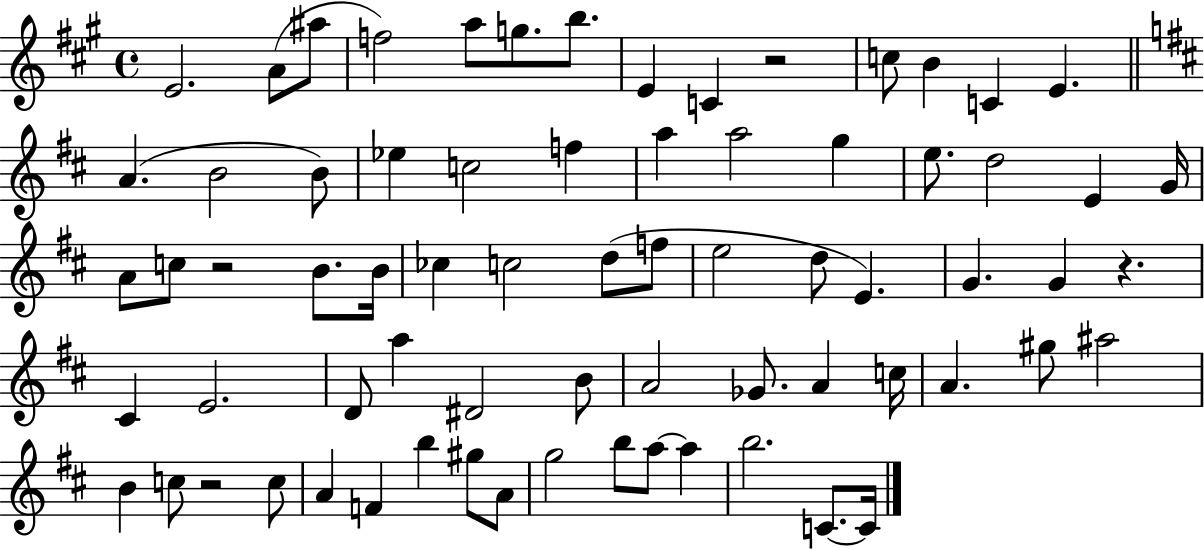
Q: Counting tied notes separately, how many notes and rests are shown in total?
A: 71